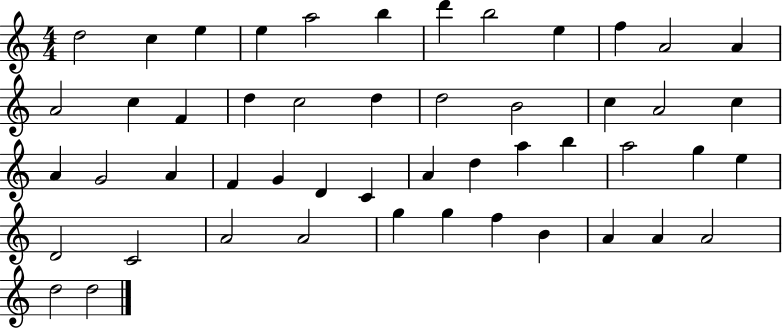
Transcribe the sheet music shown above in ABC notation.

X:1
T:
M:4/4
L:1/8
K:C
d4 c2 e2 | e2 a4 b2 | d'2 b4 e2 | f2 A4 A2 |
A4 c2 F2 | d2 c4 d2 | d4 B4 | c2 A4 c2 |
A2 G4 A2 | F2 G2 D2 C2 | A2 d2 a2 b2 | a4 g2 e2 |
D4 C4 | A4 A4 | g2 g2 f2 B2 | A2 A2 A4 |
d4 d4 |]